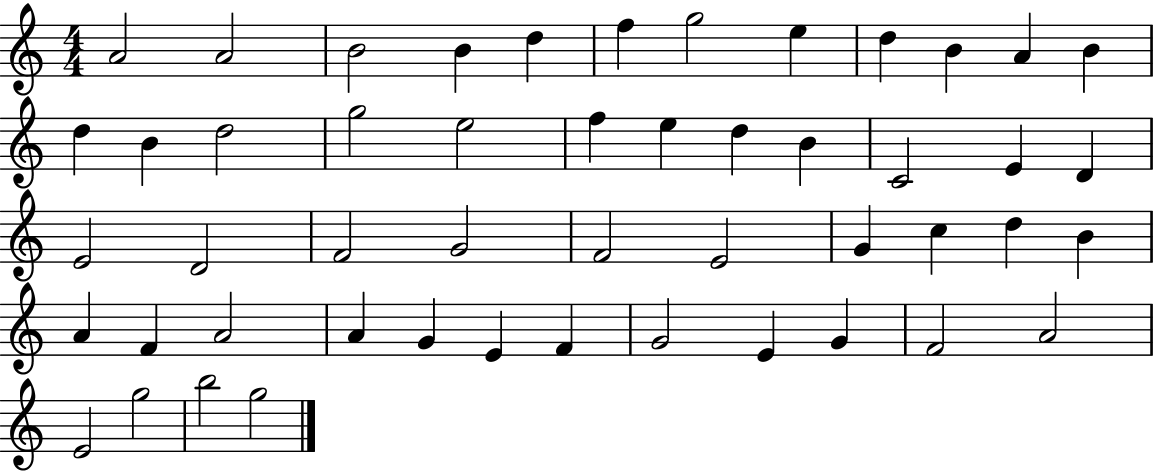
{
  \clef treble
  \numericTimeSignature
  \time 4/4
  \key c \major
  a'2 a'2 | b'2 b'4 d''4 | f''4 g''2 e''4 | d''4 b'4 a'4 b'4 | \break d''4 b'4 d''2 | g''2 e''2 | f''4 e''4 d''4 b'4 | c'2 e'4 d'4 | \break e'2 d'2 | f'2 g'2 | f'2 e'2 | g'4 c''4 d''4 b'4 | \break a'4 f'4 a'2 | a'4 g'4 e'4 f'4 | g'2 e'4 g'4 | f'2 a'2 | \break e'2 g''2 | b''2 g''2 | \bar "|."
}